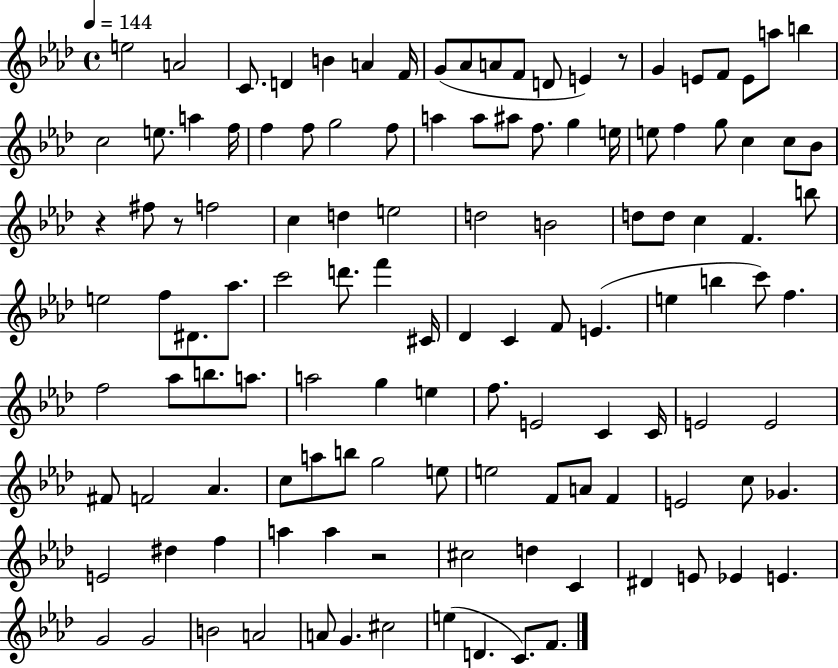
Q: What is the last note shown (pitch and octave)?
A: F4